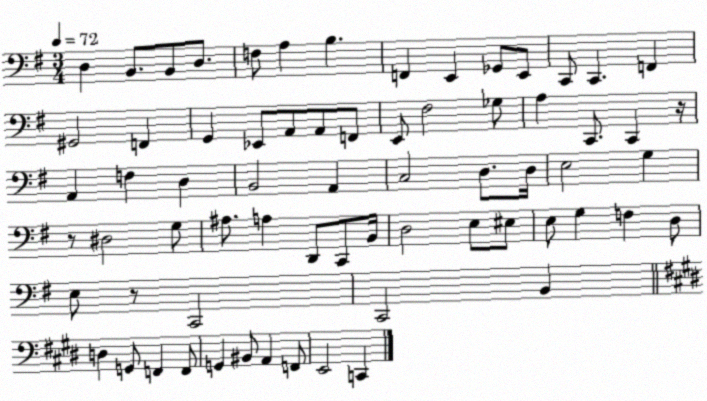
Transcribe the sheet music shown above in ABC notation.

X:1
T:
M:3/4
L:1/8
Q:1/4=72
K:G clef=bass
D,2 B,,3/2 B,, D,3/2 | =F, A,2 B,3 | =F,,2 E,,2 _G,, E,, | C,, C,,3 =F,,2 |
^G,,4 =F,,2 | G,,2 _E,, A,, A,, =F,, | E,, F,4 _G, | A,2 C,,3/2 C,,2 z/2 |
A,,2 =F,2 D,2 | B,,4 A,,2 | C,4 D,3/2 D,/2 | E,4 G,2 |
z ^D,4 G, | ^A,3/2 =A,2 D,, C,, B,,/2 | D,4 E, ^E, | E, G,2 =F,2 D, |
E, z C,,4 | C,,4 B,,2 ||
K:E clef=bass
=D,2 =G,, =F,,2 =F,, | =G,,2 ^B,, A,,2 =F,, | E,,4 =C,,2 |]